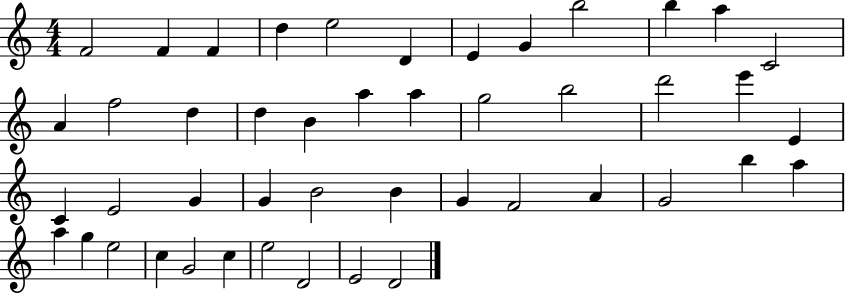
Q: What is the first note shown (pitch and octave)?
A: F4